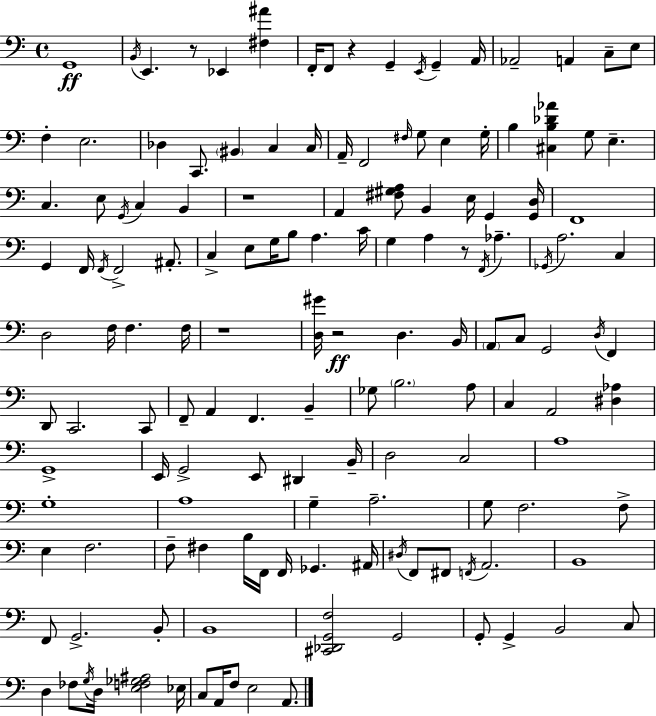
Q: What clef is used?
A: bass